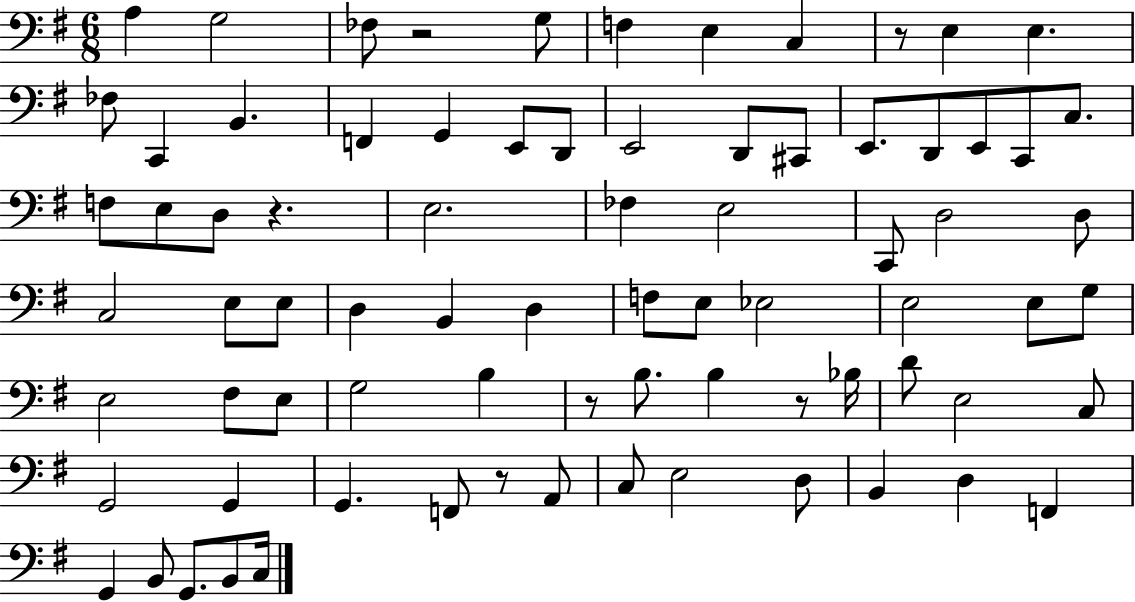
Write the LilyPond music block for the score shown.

{
  \clef bass
  \numericTimeSignature
  \time 6/8
  \key g \major
  a4 g2 | fes8 r2 g8 | f4 e4 c4 | r8 e4 e4. | \break fes8 c,4 b,4. | f,4 g,4 e,8 d,8 | e,2 d,8 cis,8 | e,8. d,8 e,8 c,8 c8. | \break f8 e8 d8 r4. | e2. | fes4 e2 | c,8 d2 d8 | \break c2 e8 e8 | d4 b,4 d4 | f8 e8 ees2 | e2 e8 g8 | \break e2 fis8 e8 | g2 b4 | r8 b8. b4 r8 bes16 | d'8 e2 c8 | \break g,2 g,4 | g,4. f,8 r8 a,8 | c8 e2 d8 | b,4 d4 f,4 | \break g,4 b,8 g,8. b,8 c16 | \bar "|."
}